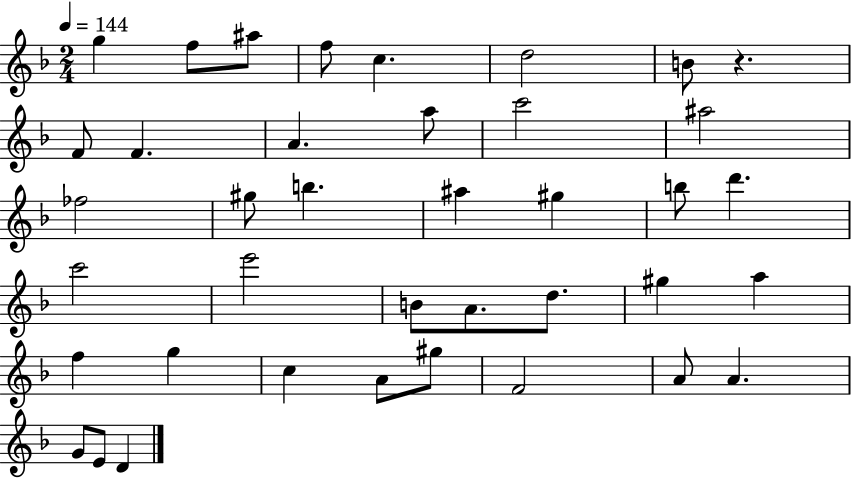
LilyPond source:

{
  \clef treble
  \numericTimeSignature
  \time 2/4
  \key f \major
  \tempo 4 = 144
  g''4 f''8 ais''8 | f''8 c''4. | d''2 | b'8 r4. | \break f'8 f'4. | a'4. a''8 | c'''2 | ais''2 | \break fes''2 | gis''8 b''4. | ais''4 gis''4 | b''8 d'''4. | \break c'''2 | e'''2 | b'8 a'8. d''8. | gis''4 a''4 | \break f''4 g''4 | c''4 a'8 gis''8 | f'2 | a'8 a'4. | \break g'8 e'8 d'4 | \bar "|."
}